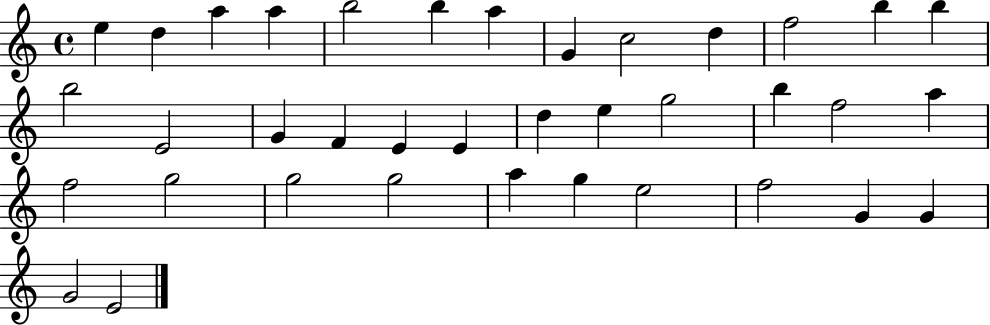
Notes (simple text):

E5/q D5/q A5/q A5/q B5/h B5/q A5/q G4/q C5/h D5/q F5/h B5/q B5/q B5/h E4/h G4/q F4/q E4/q E4/q D5/q E5/q G5/h B5/q F5/h A5/q F5/h G5/h G5/h G5/h A5/q G5/q E5/h F5/h G4/q G4/q G4/h E4/h